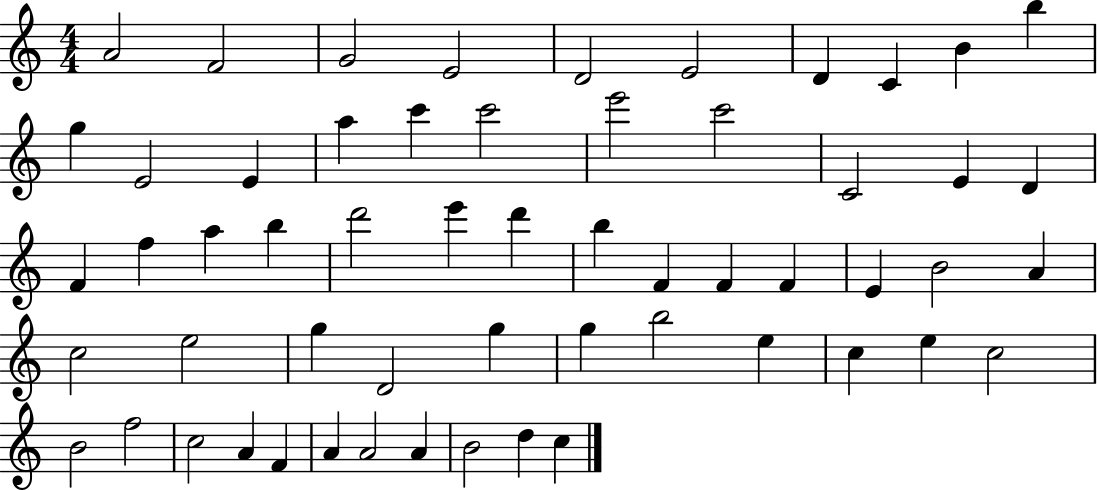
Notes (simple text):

A4/h F4/h G4/h E4/h D4/h E4/h D4/q C4/q B4/q B5/q G5/q E4/h E4/q A5/q C6/q C6/h E6/h C6/h C4/h E4/q D4/q F4/q F5/q A5/q B5/q D6/h E6/q D6/q B5/q F4/q F4/q F4/q E4/q B4/h A4/q C5/h E5/h G5/q D4/h G5/q G5/q B5/h E5/q C5/q E5/q C5/h B4/h F5/h C5/h A4/q F4/q A4/q A4/h A4/q B4/h D5/q C5/q